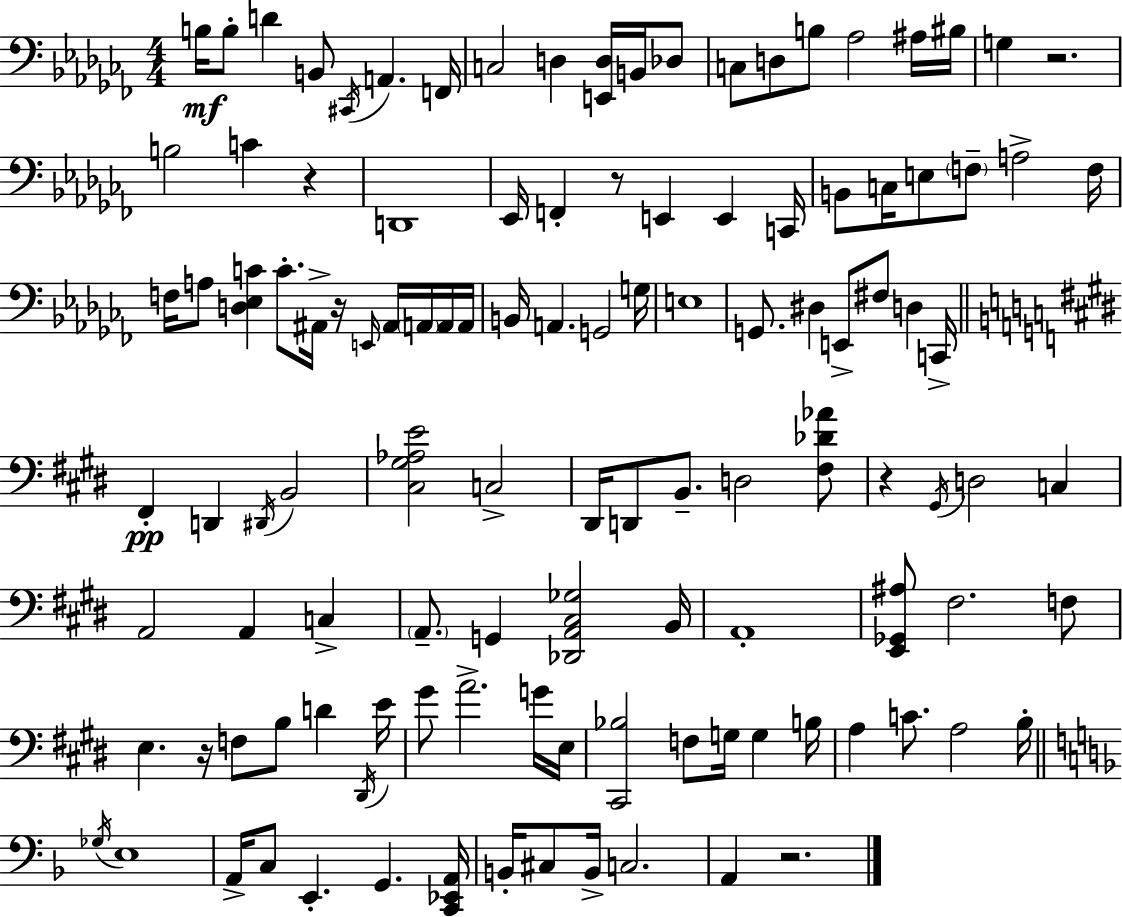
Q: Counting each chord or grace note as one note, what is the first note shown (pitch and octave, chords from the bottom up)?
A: B3